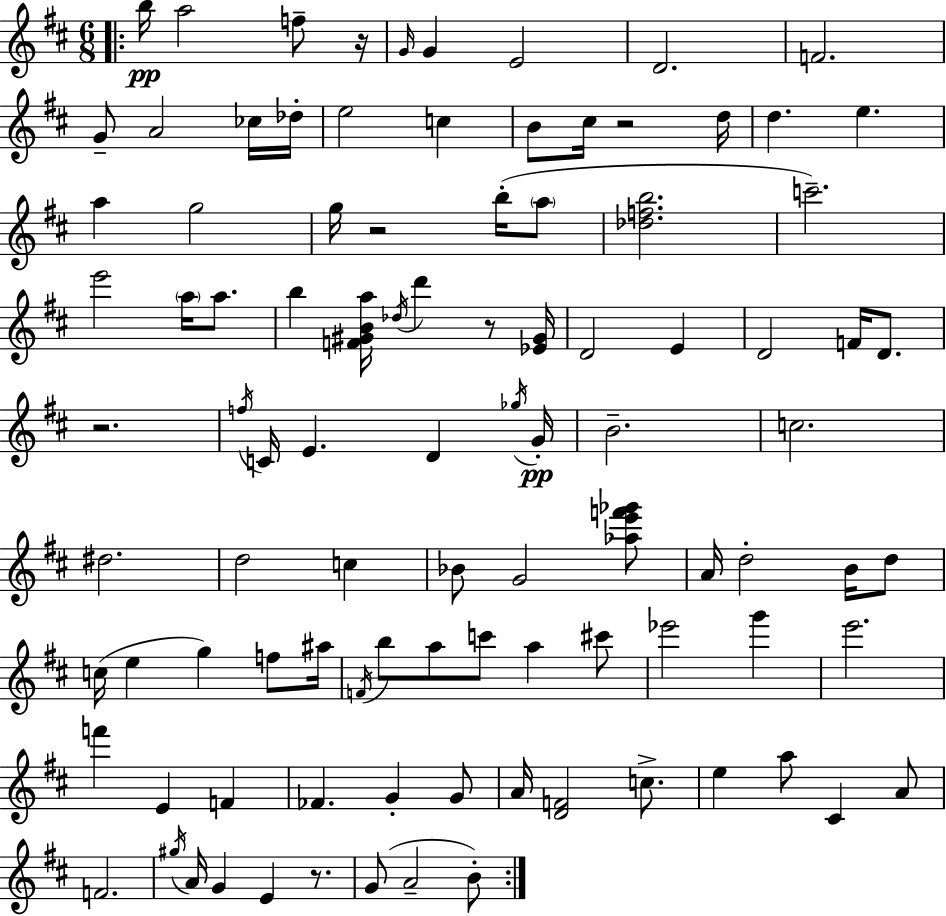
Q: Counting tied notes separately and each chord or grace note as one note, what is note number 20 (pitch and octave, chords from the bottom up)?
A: A5